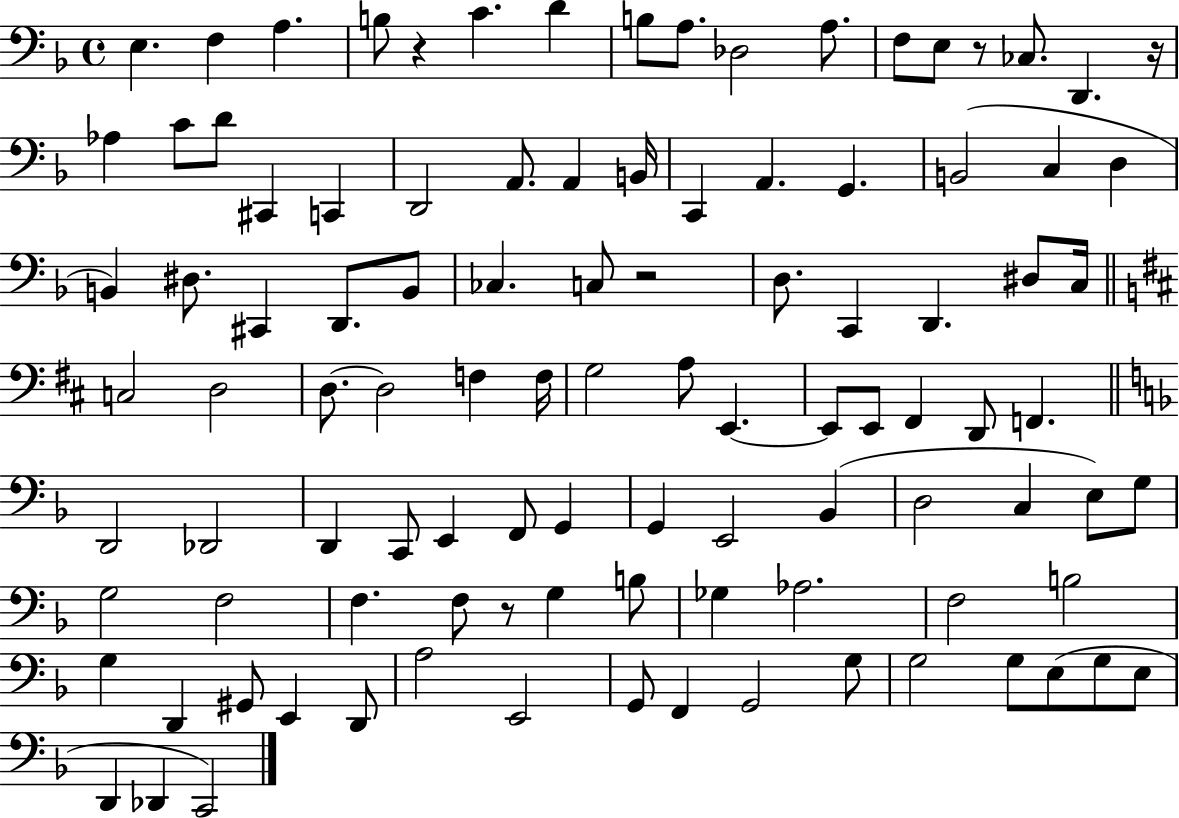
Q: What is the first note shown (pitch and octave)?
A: E3